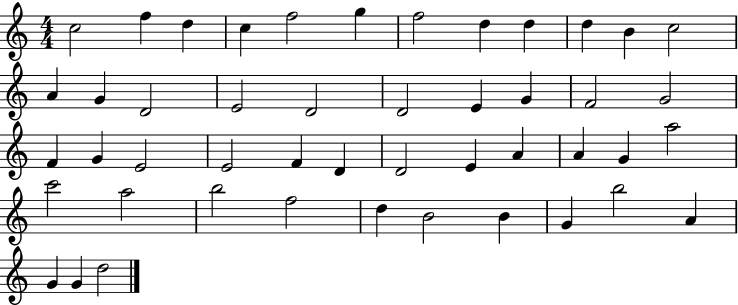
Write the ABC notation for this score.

X:1
T:
M:4/4
L:1/8
K:C
c4 f2 d2 | c2 f4 g2 | f4 d2 d2 | d2 B2 c4 |
A2 G2 D4 | E4 D4 | D4 E2 G2 | F4 G4 |
F2 G2 E4 | E4 F2 D2 | D4 E2 A2 | A2 G2 a4 |
c'4 a4 | b4 f4 | d2 B4 B2 | G2 b4 A2 |
G2 G2 d4 |]